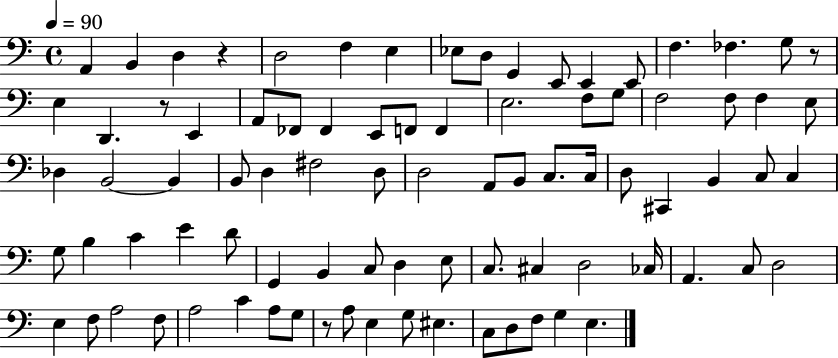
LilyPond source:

{
  \clef bass
  \time 4/4
  \defaultTimeSignature
  \key c \major
  \tempo 4 = 90
  a,4 b,4 d4 r4 | d2 f4 e4 | ees8 d8 g,4 e,8 e,4 e,8 | f4. fes4. g8 r8 | \break e4 d,4. r8 e,4 | a,8 fes,8 fes,4 e,8 f,8 f,4 | e2. f8 g8 | f2 f8 f4 e8 | \break des4 b,2~ b,4 | b,8 d4 fis2 d8 | d2 a,8 b,8 c8. c16 | d8 cis,4 b,4 c8 c4 | \break g8 b4 c'4 e'4 d'8 | g,4 b,4 c8 d4 e8 | c8. cis4 d2 ces16 | a,4. c8 d2 | \break e4 f8 a2 f8 | a2 c'4 a8 g8 | r8 a8 e4 g8 eis4. | c8 d8 f8 g4 e4. | \break \bar "|."
}